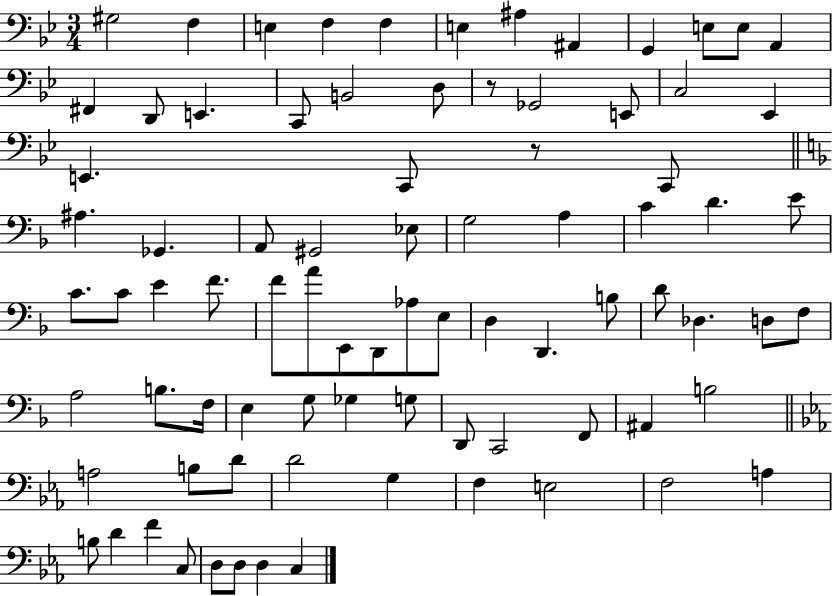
X:1
T:
M:3/4
L:1/8
K:Bb clef=bass
^G,4 F,2 | =E,2 F,2 F,2 | =E,2 ^A,2 ^A,,2 | G,,2 =E, =E, A,,2 |
^F,,2 D,, =E,,3 | C,, =B,,4 D, | z _G,,4 =E,, | C,4 E,,2 |
=E,,3 C,, z C,, ||
K:Dm clef=bass
^A,3 _G,,3 | A,, ^G,,4 _E, | G,4 A,2 | C2 D3 E |
C3/2 C E2 F3/2 | F A E,, D,, _A, E, | D,2 D,,3 =B, | D _D,3 =D, F, |
A,4 =B,3/2 F,/2 | E,2 G, _G,2 =G, | D,, C,,4 F,, | ^A,,2 =B,4 ||
K:Eb clef=bass
=A,4 =B, D | D4 G,2 | F,2 =E,4 | F,4 =A,2 |
=B, D2 F2 C, | D, D, D,2 C,2 |]